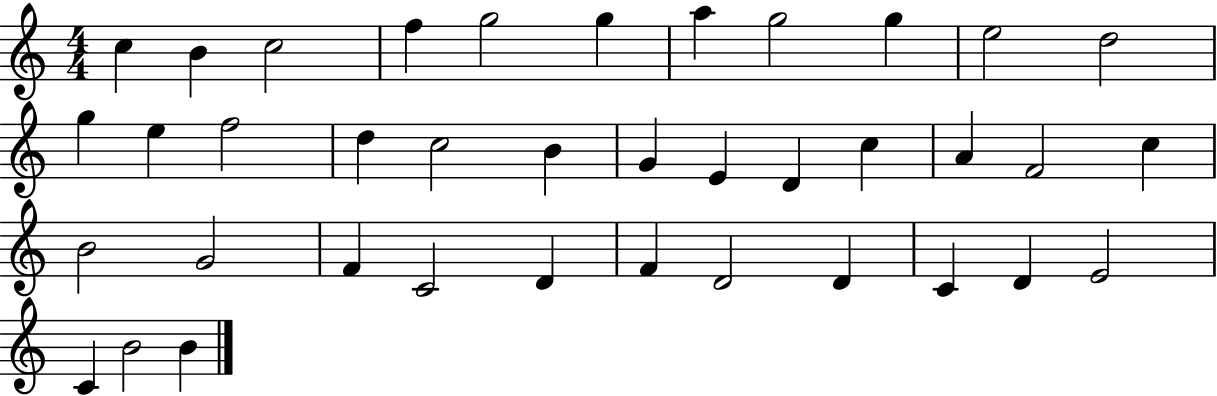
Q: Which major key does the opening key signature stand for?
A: C major